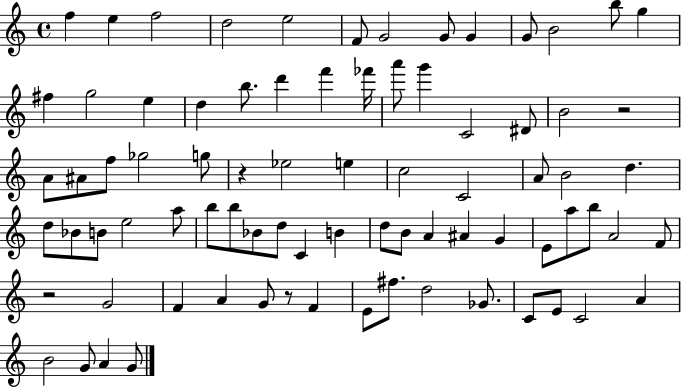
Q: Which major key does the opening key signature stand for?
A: C major